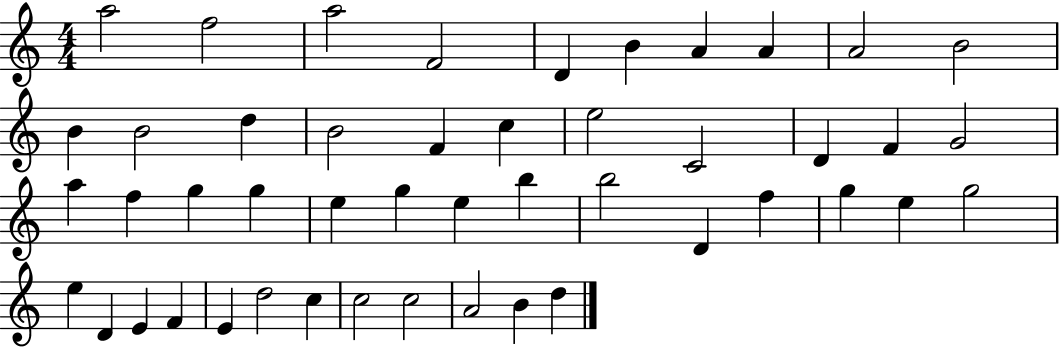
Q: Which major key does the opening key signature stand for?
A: C major